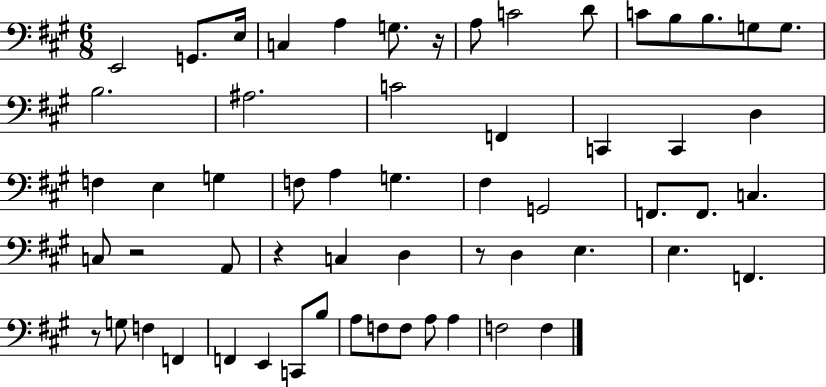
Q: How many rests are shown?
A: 5